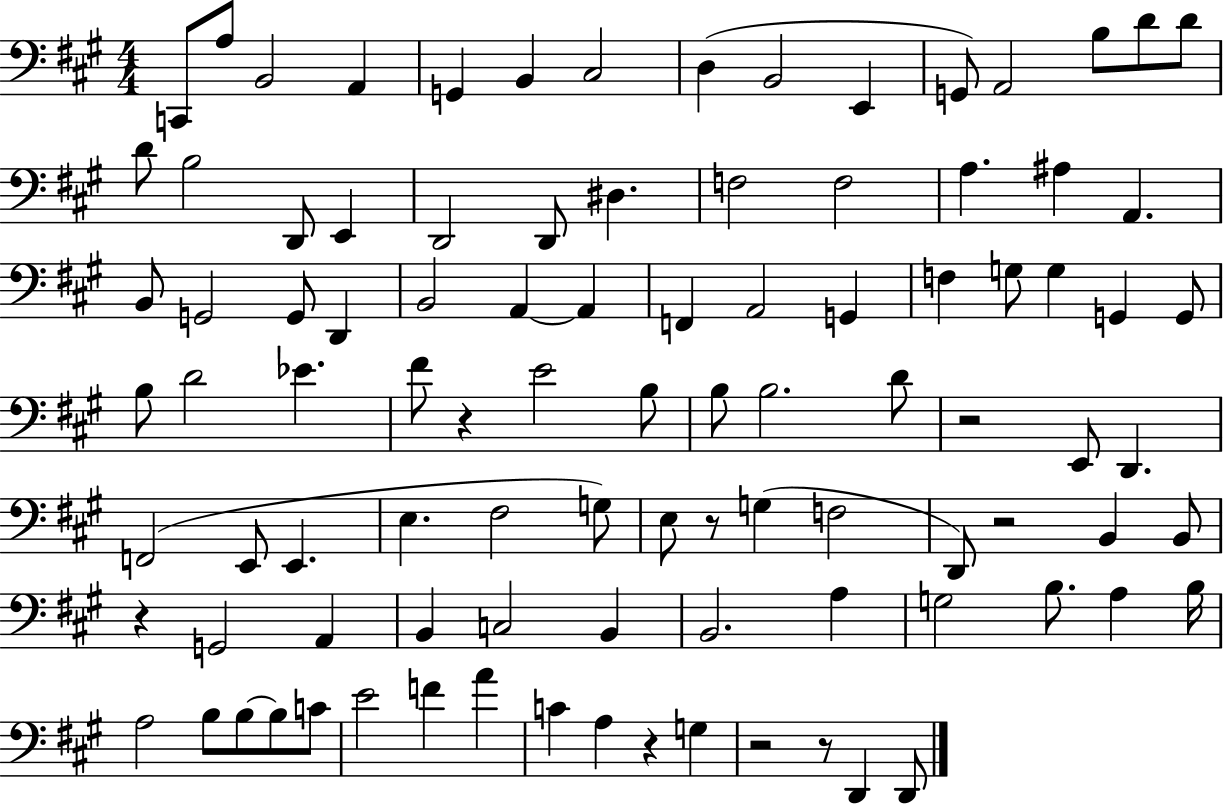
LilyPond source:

{
  \clef bass
  \numericTimeSignature
  \time 4/4
  \key a \major
  c,8 a8 b,2 a,4 | g,4 b,4 cis2 | d4( b,2 e,4 | g,8) a,2 b8 d'8 d'8 | \break d'8 b2 d,8 e,4 | d,2 d,8 dis4. | f2 f2 | a4. ais4 a,4. | \break b,8 g,2 g,8 d,4 | b,2 a,4~ a,4 | f,4 a,2 g,4 | f4 g8 g4 g,4 g,8 | \break b8 d'2 ees'4. | fis'8 r4 e'2 b8 | b8 b2. d'8 | r2 e,8 d,4. | \break f,2( e,8 e,4. | e4. fis2 g8) | e8 r8 g4( f2 | d,8) r2 b,4 b,8 | \break r4 g,2 a,4 | b,4 c2 b,4 | b,2. a4 | g2 b8. a4 b16 | \break a2 b8 b8~ b8 c'8 | e'2 f'4 a'4 | c'4 a4 r4 g4 | r2 r8 d,4 d,8 | \break \bar "|."
}